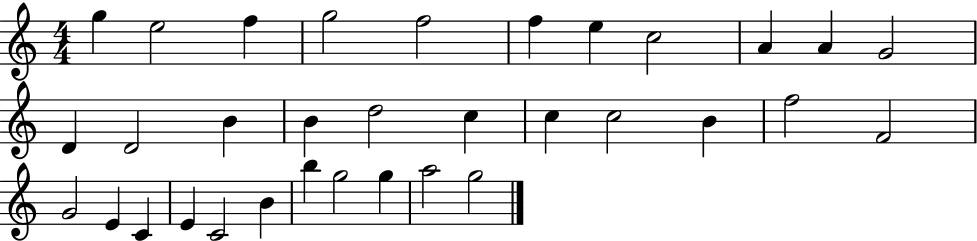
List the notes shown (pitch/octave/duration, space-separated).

G5/q E5/h F5/q G5/h F5/h F5/q E5/q C5/h A4/q A4/q G4/h D4/q D4/h B4/q B4/q D5/h C5/q C5/q C5/h B4/q F5/h F4/h G4/h E4/q C4/q E4/q C4/h B4/q B5/q G5/h G5/q A5/h G5/h